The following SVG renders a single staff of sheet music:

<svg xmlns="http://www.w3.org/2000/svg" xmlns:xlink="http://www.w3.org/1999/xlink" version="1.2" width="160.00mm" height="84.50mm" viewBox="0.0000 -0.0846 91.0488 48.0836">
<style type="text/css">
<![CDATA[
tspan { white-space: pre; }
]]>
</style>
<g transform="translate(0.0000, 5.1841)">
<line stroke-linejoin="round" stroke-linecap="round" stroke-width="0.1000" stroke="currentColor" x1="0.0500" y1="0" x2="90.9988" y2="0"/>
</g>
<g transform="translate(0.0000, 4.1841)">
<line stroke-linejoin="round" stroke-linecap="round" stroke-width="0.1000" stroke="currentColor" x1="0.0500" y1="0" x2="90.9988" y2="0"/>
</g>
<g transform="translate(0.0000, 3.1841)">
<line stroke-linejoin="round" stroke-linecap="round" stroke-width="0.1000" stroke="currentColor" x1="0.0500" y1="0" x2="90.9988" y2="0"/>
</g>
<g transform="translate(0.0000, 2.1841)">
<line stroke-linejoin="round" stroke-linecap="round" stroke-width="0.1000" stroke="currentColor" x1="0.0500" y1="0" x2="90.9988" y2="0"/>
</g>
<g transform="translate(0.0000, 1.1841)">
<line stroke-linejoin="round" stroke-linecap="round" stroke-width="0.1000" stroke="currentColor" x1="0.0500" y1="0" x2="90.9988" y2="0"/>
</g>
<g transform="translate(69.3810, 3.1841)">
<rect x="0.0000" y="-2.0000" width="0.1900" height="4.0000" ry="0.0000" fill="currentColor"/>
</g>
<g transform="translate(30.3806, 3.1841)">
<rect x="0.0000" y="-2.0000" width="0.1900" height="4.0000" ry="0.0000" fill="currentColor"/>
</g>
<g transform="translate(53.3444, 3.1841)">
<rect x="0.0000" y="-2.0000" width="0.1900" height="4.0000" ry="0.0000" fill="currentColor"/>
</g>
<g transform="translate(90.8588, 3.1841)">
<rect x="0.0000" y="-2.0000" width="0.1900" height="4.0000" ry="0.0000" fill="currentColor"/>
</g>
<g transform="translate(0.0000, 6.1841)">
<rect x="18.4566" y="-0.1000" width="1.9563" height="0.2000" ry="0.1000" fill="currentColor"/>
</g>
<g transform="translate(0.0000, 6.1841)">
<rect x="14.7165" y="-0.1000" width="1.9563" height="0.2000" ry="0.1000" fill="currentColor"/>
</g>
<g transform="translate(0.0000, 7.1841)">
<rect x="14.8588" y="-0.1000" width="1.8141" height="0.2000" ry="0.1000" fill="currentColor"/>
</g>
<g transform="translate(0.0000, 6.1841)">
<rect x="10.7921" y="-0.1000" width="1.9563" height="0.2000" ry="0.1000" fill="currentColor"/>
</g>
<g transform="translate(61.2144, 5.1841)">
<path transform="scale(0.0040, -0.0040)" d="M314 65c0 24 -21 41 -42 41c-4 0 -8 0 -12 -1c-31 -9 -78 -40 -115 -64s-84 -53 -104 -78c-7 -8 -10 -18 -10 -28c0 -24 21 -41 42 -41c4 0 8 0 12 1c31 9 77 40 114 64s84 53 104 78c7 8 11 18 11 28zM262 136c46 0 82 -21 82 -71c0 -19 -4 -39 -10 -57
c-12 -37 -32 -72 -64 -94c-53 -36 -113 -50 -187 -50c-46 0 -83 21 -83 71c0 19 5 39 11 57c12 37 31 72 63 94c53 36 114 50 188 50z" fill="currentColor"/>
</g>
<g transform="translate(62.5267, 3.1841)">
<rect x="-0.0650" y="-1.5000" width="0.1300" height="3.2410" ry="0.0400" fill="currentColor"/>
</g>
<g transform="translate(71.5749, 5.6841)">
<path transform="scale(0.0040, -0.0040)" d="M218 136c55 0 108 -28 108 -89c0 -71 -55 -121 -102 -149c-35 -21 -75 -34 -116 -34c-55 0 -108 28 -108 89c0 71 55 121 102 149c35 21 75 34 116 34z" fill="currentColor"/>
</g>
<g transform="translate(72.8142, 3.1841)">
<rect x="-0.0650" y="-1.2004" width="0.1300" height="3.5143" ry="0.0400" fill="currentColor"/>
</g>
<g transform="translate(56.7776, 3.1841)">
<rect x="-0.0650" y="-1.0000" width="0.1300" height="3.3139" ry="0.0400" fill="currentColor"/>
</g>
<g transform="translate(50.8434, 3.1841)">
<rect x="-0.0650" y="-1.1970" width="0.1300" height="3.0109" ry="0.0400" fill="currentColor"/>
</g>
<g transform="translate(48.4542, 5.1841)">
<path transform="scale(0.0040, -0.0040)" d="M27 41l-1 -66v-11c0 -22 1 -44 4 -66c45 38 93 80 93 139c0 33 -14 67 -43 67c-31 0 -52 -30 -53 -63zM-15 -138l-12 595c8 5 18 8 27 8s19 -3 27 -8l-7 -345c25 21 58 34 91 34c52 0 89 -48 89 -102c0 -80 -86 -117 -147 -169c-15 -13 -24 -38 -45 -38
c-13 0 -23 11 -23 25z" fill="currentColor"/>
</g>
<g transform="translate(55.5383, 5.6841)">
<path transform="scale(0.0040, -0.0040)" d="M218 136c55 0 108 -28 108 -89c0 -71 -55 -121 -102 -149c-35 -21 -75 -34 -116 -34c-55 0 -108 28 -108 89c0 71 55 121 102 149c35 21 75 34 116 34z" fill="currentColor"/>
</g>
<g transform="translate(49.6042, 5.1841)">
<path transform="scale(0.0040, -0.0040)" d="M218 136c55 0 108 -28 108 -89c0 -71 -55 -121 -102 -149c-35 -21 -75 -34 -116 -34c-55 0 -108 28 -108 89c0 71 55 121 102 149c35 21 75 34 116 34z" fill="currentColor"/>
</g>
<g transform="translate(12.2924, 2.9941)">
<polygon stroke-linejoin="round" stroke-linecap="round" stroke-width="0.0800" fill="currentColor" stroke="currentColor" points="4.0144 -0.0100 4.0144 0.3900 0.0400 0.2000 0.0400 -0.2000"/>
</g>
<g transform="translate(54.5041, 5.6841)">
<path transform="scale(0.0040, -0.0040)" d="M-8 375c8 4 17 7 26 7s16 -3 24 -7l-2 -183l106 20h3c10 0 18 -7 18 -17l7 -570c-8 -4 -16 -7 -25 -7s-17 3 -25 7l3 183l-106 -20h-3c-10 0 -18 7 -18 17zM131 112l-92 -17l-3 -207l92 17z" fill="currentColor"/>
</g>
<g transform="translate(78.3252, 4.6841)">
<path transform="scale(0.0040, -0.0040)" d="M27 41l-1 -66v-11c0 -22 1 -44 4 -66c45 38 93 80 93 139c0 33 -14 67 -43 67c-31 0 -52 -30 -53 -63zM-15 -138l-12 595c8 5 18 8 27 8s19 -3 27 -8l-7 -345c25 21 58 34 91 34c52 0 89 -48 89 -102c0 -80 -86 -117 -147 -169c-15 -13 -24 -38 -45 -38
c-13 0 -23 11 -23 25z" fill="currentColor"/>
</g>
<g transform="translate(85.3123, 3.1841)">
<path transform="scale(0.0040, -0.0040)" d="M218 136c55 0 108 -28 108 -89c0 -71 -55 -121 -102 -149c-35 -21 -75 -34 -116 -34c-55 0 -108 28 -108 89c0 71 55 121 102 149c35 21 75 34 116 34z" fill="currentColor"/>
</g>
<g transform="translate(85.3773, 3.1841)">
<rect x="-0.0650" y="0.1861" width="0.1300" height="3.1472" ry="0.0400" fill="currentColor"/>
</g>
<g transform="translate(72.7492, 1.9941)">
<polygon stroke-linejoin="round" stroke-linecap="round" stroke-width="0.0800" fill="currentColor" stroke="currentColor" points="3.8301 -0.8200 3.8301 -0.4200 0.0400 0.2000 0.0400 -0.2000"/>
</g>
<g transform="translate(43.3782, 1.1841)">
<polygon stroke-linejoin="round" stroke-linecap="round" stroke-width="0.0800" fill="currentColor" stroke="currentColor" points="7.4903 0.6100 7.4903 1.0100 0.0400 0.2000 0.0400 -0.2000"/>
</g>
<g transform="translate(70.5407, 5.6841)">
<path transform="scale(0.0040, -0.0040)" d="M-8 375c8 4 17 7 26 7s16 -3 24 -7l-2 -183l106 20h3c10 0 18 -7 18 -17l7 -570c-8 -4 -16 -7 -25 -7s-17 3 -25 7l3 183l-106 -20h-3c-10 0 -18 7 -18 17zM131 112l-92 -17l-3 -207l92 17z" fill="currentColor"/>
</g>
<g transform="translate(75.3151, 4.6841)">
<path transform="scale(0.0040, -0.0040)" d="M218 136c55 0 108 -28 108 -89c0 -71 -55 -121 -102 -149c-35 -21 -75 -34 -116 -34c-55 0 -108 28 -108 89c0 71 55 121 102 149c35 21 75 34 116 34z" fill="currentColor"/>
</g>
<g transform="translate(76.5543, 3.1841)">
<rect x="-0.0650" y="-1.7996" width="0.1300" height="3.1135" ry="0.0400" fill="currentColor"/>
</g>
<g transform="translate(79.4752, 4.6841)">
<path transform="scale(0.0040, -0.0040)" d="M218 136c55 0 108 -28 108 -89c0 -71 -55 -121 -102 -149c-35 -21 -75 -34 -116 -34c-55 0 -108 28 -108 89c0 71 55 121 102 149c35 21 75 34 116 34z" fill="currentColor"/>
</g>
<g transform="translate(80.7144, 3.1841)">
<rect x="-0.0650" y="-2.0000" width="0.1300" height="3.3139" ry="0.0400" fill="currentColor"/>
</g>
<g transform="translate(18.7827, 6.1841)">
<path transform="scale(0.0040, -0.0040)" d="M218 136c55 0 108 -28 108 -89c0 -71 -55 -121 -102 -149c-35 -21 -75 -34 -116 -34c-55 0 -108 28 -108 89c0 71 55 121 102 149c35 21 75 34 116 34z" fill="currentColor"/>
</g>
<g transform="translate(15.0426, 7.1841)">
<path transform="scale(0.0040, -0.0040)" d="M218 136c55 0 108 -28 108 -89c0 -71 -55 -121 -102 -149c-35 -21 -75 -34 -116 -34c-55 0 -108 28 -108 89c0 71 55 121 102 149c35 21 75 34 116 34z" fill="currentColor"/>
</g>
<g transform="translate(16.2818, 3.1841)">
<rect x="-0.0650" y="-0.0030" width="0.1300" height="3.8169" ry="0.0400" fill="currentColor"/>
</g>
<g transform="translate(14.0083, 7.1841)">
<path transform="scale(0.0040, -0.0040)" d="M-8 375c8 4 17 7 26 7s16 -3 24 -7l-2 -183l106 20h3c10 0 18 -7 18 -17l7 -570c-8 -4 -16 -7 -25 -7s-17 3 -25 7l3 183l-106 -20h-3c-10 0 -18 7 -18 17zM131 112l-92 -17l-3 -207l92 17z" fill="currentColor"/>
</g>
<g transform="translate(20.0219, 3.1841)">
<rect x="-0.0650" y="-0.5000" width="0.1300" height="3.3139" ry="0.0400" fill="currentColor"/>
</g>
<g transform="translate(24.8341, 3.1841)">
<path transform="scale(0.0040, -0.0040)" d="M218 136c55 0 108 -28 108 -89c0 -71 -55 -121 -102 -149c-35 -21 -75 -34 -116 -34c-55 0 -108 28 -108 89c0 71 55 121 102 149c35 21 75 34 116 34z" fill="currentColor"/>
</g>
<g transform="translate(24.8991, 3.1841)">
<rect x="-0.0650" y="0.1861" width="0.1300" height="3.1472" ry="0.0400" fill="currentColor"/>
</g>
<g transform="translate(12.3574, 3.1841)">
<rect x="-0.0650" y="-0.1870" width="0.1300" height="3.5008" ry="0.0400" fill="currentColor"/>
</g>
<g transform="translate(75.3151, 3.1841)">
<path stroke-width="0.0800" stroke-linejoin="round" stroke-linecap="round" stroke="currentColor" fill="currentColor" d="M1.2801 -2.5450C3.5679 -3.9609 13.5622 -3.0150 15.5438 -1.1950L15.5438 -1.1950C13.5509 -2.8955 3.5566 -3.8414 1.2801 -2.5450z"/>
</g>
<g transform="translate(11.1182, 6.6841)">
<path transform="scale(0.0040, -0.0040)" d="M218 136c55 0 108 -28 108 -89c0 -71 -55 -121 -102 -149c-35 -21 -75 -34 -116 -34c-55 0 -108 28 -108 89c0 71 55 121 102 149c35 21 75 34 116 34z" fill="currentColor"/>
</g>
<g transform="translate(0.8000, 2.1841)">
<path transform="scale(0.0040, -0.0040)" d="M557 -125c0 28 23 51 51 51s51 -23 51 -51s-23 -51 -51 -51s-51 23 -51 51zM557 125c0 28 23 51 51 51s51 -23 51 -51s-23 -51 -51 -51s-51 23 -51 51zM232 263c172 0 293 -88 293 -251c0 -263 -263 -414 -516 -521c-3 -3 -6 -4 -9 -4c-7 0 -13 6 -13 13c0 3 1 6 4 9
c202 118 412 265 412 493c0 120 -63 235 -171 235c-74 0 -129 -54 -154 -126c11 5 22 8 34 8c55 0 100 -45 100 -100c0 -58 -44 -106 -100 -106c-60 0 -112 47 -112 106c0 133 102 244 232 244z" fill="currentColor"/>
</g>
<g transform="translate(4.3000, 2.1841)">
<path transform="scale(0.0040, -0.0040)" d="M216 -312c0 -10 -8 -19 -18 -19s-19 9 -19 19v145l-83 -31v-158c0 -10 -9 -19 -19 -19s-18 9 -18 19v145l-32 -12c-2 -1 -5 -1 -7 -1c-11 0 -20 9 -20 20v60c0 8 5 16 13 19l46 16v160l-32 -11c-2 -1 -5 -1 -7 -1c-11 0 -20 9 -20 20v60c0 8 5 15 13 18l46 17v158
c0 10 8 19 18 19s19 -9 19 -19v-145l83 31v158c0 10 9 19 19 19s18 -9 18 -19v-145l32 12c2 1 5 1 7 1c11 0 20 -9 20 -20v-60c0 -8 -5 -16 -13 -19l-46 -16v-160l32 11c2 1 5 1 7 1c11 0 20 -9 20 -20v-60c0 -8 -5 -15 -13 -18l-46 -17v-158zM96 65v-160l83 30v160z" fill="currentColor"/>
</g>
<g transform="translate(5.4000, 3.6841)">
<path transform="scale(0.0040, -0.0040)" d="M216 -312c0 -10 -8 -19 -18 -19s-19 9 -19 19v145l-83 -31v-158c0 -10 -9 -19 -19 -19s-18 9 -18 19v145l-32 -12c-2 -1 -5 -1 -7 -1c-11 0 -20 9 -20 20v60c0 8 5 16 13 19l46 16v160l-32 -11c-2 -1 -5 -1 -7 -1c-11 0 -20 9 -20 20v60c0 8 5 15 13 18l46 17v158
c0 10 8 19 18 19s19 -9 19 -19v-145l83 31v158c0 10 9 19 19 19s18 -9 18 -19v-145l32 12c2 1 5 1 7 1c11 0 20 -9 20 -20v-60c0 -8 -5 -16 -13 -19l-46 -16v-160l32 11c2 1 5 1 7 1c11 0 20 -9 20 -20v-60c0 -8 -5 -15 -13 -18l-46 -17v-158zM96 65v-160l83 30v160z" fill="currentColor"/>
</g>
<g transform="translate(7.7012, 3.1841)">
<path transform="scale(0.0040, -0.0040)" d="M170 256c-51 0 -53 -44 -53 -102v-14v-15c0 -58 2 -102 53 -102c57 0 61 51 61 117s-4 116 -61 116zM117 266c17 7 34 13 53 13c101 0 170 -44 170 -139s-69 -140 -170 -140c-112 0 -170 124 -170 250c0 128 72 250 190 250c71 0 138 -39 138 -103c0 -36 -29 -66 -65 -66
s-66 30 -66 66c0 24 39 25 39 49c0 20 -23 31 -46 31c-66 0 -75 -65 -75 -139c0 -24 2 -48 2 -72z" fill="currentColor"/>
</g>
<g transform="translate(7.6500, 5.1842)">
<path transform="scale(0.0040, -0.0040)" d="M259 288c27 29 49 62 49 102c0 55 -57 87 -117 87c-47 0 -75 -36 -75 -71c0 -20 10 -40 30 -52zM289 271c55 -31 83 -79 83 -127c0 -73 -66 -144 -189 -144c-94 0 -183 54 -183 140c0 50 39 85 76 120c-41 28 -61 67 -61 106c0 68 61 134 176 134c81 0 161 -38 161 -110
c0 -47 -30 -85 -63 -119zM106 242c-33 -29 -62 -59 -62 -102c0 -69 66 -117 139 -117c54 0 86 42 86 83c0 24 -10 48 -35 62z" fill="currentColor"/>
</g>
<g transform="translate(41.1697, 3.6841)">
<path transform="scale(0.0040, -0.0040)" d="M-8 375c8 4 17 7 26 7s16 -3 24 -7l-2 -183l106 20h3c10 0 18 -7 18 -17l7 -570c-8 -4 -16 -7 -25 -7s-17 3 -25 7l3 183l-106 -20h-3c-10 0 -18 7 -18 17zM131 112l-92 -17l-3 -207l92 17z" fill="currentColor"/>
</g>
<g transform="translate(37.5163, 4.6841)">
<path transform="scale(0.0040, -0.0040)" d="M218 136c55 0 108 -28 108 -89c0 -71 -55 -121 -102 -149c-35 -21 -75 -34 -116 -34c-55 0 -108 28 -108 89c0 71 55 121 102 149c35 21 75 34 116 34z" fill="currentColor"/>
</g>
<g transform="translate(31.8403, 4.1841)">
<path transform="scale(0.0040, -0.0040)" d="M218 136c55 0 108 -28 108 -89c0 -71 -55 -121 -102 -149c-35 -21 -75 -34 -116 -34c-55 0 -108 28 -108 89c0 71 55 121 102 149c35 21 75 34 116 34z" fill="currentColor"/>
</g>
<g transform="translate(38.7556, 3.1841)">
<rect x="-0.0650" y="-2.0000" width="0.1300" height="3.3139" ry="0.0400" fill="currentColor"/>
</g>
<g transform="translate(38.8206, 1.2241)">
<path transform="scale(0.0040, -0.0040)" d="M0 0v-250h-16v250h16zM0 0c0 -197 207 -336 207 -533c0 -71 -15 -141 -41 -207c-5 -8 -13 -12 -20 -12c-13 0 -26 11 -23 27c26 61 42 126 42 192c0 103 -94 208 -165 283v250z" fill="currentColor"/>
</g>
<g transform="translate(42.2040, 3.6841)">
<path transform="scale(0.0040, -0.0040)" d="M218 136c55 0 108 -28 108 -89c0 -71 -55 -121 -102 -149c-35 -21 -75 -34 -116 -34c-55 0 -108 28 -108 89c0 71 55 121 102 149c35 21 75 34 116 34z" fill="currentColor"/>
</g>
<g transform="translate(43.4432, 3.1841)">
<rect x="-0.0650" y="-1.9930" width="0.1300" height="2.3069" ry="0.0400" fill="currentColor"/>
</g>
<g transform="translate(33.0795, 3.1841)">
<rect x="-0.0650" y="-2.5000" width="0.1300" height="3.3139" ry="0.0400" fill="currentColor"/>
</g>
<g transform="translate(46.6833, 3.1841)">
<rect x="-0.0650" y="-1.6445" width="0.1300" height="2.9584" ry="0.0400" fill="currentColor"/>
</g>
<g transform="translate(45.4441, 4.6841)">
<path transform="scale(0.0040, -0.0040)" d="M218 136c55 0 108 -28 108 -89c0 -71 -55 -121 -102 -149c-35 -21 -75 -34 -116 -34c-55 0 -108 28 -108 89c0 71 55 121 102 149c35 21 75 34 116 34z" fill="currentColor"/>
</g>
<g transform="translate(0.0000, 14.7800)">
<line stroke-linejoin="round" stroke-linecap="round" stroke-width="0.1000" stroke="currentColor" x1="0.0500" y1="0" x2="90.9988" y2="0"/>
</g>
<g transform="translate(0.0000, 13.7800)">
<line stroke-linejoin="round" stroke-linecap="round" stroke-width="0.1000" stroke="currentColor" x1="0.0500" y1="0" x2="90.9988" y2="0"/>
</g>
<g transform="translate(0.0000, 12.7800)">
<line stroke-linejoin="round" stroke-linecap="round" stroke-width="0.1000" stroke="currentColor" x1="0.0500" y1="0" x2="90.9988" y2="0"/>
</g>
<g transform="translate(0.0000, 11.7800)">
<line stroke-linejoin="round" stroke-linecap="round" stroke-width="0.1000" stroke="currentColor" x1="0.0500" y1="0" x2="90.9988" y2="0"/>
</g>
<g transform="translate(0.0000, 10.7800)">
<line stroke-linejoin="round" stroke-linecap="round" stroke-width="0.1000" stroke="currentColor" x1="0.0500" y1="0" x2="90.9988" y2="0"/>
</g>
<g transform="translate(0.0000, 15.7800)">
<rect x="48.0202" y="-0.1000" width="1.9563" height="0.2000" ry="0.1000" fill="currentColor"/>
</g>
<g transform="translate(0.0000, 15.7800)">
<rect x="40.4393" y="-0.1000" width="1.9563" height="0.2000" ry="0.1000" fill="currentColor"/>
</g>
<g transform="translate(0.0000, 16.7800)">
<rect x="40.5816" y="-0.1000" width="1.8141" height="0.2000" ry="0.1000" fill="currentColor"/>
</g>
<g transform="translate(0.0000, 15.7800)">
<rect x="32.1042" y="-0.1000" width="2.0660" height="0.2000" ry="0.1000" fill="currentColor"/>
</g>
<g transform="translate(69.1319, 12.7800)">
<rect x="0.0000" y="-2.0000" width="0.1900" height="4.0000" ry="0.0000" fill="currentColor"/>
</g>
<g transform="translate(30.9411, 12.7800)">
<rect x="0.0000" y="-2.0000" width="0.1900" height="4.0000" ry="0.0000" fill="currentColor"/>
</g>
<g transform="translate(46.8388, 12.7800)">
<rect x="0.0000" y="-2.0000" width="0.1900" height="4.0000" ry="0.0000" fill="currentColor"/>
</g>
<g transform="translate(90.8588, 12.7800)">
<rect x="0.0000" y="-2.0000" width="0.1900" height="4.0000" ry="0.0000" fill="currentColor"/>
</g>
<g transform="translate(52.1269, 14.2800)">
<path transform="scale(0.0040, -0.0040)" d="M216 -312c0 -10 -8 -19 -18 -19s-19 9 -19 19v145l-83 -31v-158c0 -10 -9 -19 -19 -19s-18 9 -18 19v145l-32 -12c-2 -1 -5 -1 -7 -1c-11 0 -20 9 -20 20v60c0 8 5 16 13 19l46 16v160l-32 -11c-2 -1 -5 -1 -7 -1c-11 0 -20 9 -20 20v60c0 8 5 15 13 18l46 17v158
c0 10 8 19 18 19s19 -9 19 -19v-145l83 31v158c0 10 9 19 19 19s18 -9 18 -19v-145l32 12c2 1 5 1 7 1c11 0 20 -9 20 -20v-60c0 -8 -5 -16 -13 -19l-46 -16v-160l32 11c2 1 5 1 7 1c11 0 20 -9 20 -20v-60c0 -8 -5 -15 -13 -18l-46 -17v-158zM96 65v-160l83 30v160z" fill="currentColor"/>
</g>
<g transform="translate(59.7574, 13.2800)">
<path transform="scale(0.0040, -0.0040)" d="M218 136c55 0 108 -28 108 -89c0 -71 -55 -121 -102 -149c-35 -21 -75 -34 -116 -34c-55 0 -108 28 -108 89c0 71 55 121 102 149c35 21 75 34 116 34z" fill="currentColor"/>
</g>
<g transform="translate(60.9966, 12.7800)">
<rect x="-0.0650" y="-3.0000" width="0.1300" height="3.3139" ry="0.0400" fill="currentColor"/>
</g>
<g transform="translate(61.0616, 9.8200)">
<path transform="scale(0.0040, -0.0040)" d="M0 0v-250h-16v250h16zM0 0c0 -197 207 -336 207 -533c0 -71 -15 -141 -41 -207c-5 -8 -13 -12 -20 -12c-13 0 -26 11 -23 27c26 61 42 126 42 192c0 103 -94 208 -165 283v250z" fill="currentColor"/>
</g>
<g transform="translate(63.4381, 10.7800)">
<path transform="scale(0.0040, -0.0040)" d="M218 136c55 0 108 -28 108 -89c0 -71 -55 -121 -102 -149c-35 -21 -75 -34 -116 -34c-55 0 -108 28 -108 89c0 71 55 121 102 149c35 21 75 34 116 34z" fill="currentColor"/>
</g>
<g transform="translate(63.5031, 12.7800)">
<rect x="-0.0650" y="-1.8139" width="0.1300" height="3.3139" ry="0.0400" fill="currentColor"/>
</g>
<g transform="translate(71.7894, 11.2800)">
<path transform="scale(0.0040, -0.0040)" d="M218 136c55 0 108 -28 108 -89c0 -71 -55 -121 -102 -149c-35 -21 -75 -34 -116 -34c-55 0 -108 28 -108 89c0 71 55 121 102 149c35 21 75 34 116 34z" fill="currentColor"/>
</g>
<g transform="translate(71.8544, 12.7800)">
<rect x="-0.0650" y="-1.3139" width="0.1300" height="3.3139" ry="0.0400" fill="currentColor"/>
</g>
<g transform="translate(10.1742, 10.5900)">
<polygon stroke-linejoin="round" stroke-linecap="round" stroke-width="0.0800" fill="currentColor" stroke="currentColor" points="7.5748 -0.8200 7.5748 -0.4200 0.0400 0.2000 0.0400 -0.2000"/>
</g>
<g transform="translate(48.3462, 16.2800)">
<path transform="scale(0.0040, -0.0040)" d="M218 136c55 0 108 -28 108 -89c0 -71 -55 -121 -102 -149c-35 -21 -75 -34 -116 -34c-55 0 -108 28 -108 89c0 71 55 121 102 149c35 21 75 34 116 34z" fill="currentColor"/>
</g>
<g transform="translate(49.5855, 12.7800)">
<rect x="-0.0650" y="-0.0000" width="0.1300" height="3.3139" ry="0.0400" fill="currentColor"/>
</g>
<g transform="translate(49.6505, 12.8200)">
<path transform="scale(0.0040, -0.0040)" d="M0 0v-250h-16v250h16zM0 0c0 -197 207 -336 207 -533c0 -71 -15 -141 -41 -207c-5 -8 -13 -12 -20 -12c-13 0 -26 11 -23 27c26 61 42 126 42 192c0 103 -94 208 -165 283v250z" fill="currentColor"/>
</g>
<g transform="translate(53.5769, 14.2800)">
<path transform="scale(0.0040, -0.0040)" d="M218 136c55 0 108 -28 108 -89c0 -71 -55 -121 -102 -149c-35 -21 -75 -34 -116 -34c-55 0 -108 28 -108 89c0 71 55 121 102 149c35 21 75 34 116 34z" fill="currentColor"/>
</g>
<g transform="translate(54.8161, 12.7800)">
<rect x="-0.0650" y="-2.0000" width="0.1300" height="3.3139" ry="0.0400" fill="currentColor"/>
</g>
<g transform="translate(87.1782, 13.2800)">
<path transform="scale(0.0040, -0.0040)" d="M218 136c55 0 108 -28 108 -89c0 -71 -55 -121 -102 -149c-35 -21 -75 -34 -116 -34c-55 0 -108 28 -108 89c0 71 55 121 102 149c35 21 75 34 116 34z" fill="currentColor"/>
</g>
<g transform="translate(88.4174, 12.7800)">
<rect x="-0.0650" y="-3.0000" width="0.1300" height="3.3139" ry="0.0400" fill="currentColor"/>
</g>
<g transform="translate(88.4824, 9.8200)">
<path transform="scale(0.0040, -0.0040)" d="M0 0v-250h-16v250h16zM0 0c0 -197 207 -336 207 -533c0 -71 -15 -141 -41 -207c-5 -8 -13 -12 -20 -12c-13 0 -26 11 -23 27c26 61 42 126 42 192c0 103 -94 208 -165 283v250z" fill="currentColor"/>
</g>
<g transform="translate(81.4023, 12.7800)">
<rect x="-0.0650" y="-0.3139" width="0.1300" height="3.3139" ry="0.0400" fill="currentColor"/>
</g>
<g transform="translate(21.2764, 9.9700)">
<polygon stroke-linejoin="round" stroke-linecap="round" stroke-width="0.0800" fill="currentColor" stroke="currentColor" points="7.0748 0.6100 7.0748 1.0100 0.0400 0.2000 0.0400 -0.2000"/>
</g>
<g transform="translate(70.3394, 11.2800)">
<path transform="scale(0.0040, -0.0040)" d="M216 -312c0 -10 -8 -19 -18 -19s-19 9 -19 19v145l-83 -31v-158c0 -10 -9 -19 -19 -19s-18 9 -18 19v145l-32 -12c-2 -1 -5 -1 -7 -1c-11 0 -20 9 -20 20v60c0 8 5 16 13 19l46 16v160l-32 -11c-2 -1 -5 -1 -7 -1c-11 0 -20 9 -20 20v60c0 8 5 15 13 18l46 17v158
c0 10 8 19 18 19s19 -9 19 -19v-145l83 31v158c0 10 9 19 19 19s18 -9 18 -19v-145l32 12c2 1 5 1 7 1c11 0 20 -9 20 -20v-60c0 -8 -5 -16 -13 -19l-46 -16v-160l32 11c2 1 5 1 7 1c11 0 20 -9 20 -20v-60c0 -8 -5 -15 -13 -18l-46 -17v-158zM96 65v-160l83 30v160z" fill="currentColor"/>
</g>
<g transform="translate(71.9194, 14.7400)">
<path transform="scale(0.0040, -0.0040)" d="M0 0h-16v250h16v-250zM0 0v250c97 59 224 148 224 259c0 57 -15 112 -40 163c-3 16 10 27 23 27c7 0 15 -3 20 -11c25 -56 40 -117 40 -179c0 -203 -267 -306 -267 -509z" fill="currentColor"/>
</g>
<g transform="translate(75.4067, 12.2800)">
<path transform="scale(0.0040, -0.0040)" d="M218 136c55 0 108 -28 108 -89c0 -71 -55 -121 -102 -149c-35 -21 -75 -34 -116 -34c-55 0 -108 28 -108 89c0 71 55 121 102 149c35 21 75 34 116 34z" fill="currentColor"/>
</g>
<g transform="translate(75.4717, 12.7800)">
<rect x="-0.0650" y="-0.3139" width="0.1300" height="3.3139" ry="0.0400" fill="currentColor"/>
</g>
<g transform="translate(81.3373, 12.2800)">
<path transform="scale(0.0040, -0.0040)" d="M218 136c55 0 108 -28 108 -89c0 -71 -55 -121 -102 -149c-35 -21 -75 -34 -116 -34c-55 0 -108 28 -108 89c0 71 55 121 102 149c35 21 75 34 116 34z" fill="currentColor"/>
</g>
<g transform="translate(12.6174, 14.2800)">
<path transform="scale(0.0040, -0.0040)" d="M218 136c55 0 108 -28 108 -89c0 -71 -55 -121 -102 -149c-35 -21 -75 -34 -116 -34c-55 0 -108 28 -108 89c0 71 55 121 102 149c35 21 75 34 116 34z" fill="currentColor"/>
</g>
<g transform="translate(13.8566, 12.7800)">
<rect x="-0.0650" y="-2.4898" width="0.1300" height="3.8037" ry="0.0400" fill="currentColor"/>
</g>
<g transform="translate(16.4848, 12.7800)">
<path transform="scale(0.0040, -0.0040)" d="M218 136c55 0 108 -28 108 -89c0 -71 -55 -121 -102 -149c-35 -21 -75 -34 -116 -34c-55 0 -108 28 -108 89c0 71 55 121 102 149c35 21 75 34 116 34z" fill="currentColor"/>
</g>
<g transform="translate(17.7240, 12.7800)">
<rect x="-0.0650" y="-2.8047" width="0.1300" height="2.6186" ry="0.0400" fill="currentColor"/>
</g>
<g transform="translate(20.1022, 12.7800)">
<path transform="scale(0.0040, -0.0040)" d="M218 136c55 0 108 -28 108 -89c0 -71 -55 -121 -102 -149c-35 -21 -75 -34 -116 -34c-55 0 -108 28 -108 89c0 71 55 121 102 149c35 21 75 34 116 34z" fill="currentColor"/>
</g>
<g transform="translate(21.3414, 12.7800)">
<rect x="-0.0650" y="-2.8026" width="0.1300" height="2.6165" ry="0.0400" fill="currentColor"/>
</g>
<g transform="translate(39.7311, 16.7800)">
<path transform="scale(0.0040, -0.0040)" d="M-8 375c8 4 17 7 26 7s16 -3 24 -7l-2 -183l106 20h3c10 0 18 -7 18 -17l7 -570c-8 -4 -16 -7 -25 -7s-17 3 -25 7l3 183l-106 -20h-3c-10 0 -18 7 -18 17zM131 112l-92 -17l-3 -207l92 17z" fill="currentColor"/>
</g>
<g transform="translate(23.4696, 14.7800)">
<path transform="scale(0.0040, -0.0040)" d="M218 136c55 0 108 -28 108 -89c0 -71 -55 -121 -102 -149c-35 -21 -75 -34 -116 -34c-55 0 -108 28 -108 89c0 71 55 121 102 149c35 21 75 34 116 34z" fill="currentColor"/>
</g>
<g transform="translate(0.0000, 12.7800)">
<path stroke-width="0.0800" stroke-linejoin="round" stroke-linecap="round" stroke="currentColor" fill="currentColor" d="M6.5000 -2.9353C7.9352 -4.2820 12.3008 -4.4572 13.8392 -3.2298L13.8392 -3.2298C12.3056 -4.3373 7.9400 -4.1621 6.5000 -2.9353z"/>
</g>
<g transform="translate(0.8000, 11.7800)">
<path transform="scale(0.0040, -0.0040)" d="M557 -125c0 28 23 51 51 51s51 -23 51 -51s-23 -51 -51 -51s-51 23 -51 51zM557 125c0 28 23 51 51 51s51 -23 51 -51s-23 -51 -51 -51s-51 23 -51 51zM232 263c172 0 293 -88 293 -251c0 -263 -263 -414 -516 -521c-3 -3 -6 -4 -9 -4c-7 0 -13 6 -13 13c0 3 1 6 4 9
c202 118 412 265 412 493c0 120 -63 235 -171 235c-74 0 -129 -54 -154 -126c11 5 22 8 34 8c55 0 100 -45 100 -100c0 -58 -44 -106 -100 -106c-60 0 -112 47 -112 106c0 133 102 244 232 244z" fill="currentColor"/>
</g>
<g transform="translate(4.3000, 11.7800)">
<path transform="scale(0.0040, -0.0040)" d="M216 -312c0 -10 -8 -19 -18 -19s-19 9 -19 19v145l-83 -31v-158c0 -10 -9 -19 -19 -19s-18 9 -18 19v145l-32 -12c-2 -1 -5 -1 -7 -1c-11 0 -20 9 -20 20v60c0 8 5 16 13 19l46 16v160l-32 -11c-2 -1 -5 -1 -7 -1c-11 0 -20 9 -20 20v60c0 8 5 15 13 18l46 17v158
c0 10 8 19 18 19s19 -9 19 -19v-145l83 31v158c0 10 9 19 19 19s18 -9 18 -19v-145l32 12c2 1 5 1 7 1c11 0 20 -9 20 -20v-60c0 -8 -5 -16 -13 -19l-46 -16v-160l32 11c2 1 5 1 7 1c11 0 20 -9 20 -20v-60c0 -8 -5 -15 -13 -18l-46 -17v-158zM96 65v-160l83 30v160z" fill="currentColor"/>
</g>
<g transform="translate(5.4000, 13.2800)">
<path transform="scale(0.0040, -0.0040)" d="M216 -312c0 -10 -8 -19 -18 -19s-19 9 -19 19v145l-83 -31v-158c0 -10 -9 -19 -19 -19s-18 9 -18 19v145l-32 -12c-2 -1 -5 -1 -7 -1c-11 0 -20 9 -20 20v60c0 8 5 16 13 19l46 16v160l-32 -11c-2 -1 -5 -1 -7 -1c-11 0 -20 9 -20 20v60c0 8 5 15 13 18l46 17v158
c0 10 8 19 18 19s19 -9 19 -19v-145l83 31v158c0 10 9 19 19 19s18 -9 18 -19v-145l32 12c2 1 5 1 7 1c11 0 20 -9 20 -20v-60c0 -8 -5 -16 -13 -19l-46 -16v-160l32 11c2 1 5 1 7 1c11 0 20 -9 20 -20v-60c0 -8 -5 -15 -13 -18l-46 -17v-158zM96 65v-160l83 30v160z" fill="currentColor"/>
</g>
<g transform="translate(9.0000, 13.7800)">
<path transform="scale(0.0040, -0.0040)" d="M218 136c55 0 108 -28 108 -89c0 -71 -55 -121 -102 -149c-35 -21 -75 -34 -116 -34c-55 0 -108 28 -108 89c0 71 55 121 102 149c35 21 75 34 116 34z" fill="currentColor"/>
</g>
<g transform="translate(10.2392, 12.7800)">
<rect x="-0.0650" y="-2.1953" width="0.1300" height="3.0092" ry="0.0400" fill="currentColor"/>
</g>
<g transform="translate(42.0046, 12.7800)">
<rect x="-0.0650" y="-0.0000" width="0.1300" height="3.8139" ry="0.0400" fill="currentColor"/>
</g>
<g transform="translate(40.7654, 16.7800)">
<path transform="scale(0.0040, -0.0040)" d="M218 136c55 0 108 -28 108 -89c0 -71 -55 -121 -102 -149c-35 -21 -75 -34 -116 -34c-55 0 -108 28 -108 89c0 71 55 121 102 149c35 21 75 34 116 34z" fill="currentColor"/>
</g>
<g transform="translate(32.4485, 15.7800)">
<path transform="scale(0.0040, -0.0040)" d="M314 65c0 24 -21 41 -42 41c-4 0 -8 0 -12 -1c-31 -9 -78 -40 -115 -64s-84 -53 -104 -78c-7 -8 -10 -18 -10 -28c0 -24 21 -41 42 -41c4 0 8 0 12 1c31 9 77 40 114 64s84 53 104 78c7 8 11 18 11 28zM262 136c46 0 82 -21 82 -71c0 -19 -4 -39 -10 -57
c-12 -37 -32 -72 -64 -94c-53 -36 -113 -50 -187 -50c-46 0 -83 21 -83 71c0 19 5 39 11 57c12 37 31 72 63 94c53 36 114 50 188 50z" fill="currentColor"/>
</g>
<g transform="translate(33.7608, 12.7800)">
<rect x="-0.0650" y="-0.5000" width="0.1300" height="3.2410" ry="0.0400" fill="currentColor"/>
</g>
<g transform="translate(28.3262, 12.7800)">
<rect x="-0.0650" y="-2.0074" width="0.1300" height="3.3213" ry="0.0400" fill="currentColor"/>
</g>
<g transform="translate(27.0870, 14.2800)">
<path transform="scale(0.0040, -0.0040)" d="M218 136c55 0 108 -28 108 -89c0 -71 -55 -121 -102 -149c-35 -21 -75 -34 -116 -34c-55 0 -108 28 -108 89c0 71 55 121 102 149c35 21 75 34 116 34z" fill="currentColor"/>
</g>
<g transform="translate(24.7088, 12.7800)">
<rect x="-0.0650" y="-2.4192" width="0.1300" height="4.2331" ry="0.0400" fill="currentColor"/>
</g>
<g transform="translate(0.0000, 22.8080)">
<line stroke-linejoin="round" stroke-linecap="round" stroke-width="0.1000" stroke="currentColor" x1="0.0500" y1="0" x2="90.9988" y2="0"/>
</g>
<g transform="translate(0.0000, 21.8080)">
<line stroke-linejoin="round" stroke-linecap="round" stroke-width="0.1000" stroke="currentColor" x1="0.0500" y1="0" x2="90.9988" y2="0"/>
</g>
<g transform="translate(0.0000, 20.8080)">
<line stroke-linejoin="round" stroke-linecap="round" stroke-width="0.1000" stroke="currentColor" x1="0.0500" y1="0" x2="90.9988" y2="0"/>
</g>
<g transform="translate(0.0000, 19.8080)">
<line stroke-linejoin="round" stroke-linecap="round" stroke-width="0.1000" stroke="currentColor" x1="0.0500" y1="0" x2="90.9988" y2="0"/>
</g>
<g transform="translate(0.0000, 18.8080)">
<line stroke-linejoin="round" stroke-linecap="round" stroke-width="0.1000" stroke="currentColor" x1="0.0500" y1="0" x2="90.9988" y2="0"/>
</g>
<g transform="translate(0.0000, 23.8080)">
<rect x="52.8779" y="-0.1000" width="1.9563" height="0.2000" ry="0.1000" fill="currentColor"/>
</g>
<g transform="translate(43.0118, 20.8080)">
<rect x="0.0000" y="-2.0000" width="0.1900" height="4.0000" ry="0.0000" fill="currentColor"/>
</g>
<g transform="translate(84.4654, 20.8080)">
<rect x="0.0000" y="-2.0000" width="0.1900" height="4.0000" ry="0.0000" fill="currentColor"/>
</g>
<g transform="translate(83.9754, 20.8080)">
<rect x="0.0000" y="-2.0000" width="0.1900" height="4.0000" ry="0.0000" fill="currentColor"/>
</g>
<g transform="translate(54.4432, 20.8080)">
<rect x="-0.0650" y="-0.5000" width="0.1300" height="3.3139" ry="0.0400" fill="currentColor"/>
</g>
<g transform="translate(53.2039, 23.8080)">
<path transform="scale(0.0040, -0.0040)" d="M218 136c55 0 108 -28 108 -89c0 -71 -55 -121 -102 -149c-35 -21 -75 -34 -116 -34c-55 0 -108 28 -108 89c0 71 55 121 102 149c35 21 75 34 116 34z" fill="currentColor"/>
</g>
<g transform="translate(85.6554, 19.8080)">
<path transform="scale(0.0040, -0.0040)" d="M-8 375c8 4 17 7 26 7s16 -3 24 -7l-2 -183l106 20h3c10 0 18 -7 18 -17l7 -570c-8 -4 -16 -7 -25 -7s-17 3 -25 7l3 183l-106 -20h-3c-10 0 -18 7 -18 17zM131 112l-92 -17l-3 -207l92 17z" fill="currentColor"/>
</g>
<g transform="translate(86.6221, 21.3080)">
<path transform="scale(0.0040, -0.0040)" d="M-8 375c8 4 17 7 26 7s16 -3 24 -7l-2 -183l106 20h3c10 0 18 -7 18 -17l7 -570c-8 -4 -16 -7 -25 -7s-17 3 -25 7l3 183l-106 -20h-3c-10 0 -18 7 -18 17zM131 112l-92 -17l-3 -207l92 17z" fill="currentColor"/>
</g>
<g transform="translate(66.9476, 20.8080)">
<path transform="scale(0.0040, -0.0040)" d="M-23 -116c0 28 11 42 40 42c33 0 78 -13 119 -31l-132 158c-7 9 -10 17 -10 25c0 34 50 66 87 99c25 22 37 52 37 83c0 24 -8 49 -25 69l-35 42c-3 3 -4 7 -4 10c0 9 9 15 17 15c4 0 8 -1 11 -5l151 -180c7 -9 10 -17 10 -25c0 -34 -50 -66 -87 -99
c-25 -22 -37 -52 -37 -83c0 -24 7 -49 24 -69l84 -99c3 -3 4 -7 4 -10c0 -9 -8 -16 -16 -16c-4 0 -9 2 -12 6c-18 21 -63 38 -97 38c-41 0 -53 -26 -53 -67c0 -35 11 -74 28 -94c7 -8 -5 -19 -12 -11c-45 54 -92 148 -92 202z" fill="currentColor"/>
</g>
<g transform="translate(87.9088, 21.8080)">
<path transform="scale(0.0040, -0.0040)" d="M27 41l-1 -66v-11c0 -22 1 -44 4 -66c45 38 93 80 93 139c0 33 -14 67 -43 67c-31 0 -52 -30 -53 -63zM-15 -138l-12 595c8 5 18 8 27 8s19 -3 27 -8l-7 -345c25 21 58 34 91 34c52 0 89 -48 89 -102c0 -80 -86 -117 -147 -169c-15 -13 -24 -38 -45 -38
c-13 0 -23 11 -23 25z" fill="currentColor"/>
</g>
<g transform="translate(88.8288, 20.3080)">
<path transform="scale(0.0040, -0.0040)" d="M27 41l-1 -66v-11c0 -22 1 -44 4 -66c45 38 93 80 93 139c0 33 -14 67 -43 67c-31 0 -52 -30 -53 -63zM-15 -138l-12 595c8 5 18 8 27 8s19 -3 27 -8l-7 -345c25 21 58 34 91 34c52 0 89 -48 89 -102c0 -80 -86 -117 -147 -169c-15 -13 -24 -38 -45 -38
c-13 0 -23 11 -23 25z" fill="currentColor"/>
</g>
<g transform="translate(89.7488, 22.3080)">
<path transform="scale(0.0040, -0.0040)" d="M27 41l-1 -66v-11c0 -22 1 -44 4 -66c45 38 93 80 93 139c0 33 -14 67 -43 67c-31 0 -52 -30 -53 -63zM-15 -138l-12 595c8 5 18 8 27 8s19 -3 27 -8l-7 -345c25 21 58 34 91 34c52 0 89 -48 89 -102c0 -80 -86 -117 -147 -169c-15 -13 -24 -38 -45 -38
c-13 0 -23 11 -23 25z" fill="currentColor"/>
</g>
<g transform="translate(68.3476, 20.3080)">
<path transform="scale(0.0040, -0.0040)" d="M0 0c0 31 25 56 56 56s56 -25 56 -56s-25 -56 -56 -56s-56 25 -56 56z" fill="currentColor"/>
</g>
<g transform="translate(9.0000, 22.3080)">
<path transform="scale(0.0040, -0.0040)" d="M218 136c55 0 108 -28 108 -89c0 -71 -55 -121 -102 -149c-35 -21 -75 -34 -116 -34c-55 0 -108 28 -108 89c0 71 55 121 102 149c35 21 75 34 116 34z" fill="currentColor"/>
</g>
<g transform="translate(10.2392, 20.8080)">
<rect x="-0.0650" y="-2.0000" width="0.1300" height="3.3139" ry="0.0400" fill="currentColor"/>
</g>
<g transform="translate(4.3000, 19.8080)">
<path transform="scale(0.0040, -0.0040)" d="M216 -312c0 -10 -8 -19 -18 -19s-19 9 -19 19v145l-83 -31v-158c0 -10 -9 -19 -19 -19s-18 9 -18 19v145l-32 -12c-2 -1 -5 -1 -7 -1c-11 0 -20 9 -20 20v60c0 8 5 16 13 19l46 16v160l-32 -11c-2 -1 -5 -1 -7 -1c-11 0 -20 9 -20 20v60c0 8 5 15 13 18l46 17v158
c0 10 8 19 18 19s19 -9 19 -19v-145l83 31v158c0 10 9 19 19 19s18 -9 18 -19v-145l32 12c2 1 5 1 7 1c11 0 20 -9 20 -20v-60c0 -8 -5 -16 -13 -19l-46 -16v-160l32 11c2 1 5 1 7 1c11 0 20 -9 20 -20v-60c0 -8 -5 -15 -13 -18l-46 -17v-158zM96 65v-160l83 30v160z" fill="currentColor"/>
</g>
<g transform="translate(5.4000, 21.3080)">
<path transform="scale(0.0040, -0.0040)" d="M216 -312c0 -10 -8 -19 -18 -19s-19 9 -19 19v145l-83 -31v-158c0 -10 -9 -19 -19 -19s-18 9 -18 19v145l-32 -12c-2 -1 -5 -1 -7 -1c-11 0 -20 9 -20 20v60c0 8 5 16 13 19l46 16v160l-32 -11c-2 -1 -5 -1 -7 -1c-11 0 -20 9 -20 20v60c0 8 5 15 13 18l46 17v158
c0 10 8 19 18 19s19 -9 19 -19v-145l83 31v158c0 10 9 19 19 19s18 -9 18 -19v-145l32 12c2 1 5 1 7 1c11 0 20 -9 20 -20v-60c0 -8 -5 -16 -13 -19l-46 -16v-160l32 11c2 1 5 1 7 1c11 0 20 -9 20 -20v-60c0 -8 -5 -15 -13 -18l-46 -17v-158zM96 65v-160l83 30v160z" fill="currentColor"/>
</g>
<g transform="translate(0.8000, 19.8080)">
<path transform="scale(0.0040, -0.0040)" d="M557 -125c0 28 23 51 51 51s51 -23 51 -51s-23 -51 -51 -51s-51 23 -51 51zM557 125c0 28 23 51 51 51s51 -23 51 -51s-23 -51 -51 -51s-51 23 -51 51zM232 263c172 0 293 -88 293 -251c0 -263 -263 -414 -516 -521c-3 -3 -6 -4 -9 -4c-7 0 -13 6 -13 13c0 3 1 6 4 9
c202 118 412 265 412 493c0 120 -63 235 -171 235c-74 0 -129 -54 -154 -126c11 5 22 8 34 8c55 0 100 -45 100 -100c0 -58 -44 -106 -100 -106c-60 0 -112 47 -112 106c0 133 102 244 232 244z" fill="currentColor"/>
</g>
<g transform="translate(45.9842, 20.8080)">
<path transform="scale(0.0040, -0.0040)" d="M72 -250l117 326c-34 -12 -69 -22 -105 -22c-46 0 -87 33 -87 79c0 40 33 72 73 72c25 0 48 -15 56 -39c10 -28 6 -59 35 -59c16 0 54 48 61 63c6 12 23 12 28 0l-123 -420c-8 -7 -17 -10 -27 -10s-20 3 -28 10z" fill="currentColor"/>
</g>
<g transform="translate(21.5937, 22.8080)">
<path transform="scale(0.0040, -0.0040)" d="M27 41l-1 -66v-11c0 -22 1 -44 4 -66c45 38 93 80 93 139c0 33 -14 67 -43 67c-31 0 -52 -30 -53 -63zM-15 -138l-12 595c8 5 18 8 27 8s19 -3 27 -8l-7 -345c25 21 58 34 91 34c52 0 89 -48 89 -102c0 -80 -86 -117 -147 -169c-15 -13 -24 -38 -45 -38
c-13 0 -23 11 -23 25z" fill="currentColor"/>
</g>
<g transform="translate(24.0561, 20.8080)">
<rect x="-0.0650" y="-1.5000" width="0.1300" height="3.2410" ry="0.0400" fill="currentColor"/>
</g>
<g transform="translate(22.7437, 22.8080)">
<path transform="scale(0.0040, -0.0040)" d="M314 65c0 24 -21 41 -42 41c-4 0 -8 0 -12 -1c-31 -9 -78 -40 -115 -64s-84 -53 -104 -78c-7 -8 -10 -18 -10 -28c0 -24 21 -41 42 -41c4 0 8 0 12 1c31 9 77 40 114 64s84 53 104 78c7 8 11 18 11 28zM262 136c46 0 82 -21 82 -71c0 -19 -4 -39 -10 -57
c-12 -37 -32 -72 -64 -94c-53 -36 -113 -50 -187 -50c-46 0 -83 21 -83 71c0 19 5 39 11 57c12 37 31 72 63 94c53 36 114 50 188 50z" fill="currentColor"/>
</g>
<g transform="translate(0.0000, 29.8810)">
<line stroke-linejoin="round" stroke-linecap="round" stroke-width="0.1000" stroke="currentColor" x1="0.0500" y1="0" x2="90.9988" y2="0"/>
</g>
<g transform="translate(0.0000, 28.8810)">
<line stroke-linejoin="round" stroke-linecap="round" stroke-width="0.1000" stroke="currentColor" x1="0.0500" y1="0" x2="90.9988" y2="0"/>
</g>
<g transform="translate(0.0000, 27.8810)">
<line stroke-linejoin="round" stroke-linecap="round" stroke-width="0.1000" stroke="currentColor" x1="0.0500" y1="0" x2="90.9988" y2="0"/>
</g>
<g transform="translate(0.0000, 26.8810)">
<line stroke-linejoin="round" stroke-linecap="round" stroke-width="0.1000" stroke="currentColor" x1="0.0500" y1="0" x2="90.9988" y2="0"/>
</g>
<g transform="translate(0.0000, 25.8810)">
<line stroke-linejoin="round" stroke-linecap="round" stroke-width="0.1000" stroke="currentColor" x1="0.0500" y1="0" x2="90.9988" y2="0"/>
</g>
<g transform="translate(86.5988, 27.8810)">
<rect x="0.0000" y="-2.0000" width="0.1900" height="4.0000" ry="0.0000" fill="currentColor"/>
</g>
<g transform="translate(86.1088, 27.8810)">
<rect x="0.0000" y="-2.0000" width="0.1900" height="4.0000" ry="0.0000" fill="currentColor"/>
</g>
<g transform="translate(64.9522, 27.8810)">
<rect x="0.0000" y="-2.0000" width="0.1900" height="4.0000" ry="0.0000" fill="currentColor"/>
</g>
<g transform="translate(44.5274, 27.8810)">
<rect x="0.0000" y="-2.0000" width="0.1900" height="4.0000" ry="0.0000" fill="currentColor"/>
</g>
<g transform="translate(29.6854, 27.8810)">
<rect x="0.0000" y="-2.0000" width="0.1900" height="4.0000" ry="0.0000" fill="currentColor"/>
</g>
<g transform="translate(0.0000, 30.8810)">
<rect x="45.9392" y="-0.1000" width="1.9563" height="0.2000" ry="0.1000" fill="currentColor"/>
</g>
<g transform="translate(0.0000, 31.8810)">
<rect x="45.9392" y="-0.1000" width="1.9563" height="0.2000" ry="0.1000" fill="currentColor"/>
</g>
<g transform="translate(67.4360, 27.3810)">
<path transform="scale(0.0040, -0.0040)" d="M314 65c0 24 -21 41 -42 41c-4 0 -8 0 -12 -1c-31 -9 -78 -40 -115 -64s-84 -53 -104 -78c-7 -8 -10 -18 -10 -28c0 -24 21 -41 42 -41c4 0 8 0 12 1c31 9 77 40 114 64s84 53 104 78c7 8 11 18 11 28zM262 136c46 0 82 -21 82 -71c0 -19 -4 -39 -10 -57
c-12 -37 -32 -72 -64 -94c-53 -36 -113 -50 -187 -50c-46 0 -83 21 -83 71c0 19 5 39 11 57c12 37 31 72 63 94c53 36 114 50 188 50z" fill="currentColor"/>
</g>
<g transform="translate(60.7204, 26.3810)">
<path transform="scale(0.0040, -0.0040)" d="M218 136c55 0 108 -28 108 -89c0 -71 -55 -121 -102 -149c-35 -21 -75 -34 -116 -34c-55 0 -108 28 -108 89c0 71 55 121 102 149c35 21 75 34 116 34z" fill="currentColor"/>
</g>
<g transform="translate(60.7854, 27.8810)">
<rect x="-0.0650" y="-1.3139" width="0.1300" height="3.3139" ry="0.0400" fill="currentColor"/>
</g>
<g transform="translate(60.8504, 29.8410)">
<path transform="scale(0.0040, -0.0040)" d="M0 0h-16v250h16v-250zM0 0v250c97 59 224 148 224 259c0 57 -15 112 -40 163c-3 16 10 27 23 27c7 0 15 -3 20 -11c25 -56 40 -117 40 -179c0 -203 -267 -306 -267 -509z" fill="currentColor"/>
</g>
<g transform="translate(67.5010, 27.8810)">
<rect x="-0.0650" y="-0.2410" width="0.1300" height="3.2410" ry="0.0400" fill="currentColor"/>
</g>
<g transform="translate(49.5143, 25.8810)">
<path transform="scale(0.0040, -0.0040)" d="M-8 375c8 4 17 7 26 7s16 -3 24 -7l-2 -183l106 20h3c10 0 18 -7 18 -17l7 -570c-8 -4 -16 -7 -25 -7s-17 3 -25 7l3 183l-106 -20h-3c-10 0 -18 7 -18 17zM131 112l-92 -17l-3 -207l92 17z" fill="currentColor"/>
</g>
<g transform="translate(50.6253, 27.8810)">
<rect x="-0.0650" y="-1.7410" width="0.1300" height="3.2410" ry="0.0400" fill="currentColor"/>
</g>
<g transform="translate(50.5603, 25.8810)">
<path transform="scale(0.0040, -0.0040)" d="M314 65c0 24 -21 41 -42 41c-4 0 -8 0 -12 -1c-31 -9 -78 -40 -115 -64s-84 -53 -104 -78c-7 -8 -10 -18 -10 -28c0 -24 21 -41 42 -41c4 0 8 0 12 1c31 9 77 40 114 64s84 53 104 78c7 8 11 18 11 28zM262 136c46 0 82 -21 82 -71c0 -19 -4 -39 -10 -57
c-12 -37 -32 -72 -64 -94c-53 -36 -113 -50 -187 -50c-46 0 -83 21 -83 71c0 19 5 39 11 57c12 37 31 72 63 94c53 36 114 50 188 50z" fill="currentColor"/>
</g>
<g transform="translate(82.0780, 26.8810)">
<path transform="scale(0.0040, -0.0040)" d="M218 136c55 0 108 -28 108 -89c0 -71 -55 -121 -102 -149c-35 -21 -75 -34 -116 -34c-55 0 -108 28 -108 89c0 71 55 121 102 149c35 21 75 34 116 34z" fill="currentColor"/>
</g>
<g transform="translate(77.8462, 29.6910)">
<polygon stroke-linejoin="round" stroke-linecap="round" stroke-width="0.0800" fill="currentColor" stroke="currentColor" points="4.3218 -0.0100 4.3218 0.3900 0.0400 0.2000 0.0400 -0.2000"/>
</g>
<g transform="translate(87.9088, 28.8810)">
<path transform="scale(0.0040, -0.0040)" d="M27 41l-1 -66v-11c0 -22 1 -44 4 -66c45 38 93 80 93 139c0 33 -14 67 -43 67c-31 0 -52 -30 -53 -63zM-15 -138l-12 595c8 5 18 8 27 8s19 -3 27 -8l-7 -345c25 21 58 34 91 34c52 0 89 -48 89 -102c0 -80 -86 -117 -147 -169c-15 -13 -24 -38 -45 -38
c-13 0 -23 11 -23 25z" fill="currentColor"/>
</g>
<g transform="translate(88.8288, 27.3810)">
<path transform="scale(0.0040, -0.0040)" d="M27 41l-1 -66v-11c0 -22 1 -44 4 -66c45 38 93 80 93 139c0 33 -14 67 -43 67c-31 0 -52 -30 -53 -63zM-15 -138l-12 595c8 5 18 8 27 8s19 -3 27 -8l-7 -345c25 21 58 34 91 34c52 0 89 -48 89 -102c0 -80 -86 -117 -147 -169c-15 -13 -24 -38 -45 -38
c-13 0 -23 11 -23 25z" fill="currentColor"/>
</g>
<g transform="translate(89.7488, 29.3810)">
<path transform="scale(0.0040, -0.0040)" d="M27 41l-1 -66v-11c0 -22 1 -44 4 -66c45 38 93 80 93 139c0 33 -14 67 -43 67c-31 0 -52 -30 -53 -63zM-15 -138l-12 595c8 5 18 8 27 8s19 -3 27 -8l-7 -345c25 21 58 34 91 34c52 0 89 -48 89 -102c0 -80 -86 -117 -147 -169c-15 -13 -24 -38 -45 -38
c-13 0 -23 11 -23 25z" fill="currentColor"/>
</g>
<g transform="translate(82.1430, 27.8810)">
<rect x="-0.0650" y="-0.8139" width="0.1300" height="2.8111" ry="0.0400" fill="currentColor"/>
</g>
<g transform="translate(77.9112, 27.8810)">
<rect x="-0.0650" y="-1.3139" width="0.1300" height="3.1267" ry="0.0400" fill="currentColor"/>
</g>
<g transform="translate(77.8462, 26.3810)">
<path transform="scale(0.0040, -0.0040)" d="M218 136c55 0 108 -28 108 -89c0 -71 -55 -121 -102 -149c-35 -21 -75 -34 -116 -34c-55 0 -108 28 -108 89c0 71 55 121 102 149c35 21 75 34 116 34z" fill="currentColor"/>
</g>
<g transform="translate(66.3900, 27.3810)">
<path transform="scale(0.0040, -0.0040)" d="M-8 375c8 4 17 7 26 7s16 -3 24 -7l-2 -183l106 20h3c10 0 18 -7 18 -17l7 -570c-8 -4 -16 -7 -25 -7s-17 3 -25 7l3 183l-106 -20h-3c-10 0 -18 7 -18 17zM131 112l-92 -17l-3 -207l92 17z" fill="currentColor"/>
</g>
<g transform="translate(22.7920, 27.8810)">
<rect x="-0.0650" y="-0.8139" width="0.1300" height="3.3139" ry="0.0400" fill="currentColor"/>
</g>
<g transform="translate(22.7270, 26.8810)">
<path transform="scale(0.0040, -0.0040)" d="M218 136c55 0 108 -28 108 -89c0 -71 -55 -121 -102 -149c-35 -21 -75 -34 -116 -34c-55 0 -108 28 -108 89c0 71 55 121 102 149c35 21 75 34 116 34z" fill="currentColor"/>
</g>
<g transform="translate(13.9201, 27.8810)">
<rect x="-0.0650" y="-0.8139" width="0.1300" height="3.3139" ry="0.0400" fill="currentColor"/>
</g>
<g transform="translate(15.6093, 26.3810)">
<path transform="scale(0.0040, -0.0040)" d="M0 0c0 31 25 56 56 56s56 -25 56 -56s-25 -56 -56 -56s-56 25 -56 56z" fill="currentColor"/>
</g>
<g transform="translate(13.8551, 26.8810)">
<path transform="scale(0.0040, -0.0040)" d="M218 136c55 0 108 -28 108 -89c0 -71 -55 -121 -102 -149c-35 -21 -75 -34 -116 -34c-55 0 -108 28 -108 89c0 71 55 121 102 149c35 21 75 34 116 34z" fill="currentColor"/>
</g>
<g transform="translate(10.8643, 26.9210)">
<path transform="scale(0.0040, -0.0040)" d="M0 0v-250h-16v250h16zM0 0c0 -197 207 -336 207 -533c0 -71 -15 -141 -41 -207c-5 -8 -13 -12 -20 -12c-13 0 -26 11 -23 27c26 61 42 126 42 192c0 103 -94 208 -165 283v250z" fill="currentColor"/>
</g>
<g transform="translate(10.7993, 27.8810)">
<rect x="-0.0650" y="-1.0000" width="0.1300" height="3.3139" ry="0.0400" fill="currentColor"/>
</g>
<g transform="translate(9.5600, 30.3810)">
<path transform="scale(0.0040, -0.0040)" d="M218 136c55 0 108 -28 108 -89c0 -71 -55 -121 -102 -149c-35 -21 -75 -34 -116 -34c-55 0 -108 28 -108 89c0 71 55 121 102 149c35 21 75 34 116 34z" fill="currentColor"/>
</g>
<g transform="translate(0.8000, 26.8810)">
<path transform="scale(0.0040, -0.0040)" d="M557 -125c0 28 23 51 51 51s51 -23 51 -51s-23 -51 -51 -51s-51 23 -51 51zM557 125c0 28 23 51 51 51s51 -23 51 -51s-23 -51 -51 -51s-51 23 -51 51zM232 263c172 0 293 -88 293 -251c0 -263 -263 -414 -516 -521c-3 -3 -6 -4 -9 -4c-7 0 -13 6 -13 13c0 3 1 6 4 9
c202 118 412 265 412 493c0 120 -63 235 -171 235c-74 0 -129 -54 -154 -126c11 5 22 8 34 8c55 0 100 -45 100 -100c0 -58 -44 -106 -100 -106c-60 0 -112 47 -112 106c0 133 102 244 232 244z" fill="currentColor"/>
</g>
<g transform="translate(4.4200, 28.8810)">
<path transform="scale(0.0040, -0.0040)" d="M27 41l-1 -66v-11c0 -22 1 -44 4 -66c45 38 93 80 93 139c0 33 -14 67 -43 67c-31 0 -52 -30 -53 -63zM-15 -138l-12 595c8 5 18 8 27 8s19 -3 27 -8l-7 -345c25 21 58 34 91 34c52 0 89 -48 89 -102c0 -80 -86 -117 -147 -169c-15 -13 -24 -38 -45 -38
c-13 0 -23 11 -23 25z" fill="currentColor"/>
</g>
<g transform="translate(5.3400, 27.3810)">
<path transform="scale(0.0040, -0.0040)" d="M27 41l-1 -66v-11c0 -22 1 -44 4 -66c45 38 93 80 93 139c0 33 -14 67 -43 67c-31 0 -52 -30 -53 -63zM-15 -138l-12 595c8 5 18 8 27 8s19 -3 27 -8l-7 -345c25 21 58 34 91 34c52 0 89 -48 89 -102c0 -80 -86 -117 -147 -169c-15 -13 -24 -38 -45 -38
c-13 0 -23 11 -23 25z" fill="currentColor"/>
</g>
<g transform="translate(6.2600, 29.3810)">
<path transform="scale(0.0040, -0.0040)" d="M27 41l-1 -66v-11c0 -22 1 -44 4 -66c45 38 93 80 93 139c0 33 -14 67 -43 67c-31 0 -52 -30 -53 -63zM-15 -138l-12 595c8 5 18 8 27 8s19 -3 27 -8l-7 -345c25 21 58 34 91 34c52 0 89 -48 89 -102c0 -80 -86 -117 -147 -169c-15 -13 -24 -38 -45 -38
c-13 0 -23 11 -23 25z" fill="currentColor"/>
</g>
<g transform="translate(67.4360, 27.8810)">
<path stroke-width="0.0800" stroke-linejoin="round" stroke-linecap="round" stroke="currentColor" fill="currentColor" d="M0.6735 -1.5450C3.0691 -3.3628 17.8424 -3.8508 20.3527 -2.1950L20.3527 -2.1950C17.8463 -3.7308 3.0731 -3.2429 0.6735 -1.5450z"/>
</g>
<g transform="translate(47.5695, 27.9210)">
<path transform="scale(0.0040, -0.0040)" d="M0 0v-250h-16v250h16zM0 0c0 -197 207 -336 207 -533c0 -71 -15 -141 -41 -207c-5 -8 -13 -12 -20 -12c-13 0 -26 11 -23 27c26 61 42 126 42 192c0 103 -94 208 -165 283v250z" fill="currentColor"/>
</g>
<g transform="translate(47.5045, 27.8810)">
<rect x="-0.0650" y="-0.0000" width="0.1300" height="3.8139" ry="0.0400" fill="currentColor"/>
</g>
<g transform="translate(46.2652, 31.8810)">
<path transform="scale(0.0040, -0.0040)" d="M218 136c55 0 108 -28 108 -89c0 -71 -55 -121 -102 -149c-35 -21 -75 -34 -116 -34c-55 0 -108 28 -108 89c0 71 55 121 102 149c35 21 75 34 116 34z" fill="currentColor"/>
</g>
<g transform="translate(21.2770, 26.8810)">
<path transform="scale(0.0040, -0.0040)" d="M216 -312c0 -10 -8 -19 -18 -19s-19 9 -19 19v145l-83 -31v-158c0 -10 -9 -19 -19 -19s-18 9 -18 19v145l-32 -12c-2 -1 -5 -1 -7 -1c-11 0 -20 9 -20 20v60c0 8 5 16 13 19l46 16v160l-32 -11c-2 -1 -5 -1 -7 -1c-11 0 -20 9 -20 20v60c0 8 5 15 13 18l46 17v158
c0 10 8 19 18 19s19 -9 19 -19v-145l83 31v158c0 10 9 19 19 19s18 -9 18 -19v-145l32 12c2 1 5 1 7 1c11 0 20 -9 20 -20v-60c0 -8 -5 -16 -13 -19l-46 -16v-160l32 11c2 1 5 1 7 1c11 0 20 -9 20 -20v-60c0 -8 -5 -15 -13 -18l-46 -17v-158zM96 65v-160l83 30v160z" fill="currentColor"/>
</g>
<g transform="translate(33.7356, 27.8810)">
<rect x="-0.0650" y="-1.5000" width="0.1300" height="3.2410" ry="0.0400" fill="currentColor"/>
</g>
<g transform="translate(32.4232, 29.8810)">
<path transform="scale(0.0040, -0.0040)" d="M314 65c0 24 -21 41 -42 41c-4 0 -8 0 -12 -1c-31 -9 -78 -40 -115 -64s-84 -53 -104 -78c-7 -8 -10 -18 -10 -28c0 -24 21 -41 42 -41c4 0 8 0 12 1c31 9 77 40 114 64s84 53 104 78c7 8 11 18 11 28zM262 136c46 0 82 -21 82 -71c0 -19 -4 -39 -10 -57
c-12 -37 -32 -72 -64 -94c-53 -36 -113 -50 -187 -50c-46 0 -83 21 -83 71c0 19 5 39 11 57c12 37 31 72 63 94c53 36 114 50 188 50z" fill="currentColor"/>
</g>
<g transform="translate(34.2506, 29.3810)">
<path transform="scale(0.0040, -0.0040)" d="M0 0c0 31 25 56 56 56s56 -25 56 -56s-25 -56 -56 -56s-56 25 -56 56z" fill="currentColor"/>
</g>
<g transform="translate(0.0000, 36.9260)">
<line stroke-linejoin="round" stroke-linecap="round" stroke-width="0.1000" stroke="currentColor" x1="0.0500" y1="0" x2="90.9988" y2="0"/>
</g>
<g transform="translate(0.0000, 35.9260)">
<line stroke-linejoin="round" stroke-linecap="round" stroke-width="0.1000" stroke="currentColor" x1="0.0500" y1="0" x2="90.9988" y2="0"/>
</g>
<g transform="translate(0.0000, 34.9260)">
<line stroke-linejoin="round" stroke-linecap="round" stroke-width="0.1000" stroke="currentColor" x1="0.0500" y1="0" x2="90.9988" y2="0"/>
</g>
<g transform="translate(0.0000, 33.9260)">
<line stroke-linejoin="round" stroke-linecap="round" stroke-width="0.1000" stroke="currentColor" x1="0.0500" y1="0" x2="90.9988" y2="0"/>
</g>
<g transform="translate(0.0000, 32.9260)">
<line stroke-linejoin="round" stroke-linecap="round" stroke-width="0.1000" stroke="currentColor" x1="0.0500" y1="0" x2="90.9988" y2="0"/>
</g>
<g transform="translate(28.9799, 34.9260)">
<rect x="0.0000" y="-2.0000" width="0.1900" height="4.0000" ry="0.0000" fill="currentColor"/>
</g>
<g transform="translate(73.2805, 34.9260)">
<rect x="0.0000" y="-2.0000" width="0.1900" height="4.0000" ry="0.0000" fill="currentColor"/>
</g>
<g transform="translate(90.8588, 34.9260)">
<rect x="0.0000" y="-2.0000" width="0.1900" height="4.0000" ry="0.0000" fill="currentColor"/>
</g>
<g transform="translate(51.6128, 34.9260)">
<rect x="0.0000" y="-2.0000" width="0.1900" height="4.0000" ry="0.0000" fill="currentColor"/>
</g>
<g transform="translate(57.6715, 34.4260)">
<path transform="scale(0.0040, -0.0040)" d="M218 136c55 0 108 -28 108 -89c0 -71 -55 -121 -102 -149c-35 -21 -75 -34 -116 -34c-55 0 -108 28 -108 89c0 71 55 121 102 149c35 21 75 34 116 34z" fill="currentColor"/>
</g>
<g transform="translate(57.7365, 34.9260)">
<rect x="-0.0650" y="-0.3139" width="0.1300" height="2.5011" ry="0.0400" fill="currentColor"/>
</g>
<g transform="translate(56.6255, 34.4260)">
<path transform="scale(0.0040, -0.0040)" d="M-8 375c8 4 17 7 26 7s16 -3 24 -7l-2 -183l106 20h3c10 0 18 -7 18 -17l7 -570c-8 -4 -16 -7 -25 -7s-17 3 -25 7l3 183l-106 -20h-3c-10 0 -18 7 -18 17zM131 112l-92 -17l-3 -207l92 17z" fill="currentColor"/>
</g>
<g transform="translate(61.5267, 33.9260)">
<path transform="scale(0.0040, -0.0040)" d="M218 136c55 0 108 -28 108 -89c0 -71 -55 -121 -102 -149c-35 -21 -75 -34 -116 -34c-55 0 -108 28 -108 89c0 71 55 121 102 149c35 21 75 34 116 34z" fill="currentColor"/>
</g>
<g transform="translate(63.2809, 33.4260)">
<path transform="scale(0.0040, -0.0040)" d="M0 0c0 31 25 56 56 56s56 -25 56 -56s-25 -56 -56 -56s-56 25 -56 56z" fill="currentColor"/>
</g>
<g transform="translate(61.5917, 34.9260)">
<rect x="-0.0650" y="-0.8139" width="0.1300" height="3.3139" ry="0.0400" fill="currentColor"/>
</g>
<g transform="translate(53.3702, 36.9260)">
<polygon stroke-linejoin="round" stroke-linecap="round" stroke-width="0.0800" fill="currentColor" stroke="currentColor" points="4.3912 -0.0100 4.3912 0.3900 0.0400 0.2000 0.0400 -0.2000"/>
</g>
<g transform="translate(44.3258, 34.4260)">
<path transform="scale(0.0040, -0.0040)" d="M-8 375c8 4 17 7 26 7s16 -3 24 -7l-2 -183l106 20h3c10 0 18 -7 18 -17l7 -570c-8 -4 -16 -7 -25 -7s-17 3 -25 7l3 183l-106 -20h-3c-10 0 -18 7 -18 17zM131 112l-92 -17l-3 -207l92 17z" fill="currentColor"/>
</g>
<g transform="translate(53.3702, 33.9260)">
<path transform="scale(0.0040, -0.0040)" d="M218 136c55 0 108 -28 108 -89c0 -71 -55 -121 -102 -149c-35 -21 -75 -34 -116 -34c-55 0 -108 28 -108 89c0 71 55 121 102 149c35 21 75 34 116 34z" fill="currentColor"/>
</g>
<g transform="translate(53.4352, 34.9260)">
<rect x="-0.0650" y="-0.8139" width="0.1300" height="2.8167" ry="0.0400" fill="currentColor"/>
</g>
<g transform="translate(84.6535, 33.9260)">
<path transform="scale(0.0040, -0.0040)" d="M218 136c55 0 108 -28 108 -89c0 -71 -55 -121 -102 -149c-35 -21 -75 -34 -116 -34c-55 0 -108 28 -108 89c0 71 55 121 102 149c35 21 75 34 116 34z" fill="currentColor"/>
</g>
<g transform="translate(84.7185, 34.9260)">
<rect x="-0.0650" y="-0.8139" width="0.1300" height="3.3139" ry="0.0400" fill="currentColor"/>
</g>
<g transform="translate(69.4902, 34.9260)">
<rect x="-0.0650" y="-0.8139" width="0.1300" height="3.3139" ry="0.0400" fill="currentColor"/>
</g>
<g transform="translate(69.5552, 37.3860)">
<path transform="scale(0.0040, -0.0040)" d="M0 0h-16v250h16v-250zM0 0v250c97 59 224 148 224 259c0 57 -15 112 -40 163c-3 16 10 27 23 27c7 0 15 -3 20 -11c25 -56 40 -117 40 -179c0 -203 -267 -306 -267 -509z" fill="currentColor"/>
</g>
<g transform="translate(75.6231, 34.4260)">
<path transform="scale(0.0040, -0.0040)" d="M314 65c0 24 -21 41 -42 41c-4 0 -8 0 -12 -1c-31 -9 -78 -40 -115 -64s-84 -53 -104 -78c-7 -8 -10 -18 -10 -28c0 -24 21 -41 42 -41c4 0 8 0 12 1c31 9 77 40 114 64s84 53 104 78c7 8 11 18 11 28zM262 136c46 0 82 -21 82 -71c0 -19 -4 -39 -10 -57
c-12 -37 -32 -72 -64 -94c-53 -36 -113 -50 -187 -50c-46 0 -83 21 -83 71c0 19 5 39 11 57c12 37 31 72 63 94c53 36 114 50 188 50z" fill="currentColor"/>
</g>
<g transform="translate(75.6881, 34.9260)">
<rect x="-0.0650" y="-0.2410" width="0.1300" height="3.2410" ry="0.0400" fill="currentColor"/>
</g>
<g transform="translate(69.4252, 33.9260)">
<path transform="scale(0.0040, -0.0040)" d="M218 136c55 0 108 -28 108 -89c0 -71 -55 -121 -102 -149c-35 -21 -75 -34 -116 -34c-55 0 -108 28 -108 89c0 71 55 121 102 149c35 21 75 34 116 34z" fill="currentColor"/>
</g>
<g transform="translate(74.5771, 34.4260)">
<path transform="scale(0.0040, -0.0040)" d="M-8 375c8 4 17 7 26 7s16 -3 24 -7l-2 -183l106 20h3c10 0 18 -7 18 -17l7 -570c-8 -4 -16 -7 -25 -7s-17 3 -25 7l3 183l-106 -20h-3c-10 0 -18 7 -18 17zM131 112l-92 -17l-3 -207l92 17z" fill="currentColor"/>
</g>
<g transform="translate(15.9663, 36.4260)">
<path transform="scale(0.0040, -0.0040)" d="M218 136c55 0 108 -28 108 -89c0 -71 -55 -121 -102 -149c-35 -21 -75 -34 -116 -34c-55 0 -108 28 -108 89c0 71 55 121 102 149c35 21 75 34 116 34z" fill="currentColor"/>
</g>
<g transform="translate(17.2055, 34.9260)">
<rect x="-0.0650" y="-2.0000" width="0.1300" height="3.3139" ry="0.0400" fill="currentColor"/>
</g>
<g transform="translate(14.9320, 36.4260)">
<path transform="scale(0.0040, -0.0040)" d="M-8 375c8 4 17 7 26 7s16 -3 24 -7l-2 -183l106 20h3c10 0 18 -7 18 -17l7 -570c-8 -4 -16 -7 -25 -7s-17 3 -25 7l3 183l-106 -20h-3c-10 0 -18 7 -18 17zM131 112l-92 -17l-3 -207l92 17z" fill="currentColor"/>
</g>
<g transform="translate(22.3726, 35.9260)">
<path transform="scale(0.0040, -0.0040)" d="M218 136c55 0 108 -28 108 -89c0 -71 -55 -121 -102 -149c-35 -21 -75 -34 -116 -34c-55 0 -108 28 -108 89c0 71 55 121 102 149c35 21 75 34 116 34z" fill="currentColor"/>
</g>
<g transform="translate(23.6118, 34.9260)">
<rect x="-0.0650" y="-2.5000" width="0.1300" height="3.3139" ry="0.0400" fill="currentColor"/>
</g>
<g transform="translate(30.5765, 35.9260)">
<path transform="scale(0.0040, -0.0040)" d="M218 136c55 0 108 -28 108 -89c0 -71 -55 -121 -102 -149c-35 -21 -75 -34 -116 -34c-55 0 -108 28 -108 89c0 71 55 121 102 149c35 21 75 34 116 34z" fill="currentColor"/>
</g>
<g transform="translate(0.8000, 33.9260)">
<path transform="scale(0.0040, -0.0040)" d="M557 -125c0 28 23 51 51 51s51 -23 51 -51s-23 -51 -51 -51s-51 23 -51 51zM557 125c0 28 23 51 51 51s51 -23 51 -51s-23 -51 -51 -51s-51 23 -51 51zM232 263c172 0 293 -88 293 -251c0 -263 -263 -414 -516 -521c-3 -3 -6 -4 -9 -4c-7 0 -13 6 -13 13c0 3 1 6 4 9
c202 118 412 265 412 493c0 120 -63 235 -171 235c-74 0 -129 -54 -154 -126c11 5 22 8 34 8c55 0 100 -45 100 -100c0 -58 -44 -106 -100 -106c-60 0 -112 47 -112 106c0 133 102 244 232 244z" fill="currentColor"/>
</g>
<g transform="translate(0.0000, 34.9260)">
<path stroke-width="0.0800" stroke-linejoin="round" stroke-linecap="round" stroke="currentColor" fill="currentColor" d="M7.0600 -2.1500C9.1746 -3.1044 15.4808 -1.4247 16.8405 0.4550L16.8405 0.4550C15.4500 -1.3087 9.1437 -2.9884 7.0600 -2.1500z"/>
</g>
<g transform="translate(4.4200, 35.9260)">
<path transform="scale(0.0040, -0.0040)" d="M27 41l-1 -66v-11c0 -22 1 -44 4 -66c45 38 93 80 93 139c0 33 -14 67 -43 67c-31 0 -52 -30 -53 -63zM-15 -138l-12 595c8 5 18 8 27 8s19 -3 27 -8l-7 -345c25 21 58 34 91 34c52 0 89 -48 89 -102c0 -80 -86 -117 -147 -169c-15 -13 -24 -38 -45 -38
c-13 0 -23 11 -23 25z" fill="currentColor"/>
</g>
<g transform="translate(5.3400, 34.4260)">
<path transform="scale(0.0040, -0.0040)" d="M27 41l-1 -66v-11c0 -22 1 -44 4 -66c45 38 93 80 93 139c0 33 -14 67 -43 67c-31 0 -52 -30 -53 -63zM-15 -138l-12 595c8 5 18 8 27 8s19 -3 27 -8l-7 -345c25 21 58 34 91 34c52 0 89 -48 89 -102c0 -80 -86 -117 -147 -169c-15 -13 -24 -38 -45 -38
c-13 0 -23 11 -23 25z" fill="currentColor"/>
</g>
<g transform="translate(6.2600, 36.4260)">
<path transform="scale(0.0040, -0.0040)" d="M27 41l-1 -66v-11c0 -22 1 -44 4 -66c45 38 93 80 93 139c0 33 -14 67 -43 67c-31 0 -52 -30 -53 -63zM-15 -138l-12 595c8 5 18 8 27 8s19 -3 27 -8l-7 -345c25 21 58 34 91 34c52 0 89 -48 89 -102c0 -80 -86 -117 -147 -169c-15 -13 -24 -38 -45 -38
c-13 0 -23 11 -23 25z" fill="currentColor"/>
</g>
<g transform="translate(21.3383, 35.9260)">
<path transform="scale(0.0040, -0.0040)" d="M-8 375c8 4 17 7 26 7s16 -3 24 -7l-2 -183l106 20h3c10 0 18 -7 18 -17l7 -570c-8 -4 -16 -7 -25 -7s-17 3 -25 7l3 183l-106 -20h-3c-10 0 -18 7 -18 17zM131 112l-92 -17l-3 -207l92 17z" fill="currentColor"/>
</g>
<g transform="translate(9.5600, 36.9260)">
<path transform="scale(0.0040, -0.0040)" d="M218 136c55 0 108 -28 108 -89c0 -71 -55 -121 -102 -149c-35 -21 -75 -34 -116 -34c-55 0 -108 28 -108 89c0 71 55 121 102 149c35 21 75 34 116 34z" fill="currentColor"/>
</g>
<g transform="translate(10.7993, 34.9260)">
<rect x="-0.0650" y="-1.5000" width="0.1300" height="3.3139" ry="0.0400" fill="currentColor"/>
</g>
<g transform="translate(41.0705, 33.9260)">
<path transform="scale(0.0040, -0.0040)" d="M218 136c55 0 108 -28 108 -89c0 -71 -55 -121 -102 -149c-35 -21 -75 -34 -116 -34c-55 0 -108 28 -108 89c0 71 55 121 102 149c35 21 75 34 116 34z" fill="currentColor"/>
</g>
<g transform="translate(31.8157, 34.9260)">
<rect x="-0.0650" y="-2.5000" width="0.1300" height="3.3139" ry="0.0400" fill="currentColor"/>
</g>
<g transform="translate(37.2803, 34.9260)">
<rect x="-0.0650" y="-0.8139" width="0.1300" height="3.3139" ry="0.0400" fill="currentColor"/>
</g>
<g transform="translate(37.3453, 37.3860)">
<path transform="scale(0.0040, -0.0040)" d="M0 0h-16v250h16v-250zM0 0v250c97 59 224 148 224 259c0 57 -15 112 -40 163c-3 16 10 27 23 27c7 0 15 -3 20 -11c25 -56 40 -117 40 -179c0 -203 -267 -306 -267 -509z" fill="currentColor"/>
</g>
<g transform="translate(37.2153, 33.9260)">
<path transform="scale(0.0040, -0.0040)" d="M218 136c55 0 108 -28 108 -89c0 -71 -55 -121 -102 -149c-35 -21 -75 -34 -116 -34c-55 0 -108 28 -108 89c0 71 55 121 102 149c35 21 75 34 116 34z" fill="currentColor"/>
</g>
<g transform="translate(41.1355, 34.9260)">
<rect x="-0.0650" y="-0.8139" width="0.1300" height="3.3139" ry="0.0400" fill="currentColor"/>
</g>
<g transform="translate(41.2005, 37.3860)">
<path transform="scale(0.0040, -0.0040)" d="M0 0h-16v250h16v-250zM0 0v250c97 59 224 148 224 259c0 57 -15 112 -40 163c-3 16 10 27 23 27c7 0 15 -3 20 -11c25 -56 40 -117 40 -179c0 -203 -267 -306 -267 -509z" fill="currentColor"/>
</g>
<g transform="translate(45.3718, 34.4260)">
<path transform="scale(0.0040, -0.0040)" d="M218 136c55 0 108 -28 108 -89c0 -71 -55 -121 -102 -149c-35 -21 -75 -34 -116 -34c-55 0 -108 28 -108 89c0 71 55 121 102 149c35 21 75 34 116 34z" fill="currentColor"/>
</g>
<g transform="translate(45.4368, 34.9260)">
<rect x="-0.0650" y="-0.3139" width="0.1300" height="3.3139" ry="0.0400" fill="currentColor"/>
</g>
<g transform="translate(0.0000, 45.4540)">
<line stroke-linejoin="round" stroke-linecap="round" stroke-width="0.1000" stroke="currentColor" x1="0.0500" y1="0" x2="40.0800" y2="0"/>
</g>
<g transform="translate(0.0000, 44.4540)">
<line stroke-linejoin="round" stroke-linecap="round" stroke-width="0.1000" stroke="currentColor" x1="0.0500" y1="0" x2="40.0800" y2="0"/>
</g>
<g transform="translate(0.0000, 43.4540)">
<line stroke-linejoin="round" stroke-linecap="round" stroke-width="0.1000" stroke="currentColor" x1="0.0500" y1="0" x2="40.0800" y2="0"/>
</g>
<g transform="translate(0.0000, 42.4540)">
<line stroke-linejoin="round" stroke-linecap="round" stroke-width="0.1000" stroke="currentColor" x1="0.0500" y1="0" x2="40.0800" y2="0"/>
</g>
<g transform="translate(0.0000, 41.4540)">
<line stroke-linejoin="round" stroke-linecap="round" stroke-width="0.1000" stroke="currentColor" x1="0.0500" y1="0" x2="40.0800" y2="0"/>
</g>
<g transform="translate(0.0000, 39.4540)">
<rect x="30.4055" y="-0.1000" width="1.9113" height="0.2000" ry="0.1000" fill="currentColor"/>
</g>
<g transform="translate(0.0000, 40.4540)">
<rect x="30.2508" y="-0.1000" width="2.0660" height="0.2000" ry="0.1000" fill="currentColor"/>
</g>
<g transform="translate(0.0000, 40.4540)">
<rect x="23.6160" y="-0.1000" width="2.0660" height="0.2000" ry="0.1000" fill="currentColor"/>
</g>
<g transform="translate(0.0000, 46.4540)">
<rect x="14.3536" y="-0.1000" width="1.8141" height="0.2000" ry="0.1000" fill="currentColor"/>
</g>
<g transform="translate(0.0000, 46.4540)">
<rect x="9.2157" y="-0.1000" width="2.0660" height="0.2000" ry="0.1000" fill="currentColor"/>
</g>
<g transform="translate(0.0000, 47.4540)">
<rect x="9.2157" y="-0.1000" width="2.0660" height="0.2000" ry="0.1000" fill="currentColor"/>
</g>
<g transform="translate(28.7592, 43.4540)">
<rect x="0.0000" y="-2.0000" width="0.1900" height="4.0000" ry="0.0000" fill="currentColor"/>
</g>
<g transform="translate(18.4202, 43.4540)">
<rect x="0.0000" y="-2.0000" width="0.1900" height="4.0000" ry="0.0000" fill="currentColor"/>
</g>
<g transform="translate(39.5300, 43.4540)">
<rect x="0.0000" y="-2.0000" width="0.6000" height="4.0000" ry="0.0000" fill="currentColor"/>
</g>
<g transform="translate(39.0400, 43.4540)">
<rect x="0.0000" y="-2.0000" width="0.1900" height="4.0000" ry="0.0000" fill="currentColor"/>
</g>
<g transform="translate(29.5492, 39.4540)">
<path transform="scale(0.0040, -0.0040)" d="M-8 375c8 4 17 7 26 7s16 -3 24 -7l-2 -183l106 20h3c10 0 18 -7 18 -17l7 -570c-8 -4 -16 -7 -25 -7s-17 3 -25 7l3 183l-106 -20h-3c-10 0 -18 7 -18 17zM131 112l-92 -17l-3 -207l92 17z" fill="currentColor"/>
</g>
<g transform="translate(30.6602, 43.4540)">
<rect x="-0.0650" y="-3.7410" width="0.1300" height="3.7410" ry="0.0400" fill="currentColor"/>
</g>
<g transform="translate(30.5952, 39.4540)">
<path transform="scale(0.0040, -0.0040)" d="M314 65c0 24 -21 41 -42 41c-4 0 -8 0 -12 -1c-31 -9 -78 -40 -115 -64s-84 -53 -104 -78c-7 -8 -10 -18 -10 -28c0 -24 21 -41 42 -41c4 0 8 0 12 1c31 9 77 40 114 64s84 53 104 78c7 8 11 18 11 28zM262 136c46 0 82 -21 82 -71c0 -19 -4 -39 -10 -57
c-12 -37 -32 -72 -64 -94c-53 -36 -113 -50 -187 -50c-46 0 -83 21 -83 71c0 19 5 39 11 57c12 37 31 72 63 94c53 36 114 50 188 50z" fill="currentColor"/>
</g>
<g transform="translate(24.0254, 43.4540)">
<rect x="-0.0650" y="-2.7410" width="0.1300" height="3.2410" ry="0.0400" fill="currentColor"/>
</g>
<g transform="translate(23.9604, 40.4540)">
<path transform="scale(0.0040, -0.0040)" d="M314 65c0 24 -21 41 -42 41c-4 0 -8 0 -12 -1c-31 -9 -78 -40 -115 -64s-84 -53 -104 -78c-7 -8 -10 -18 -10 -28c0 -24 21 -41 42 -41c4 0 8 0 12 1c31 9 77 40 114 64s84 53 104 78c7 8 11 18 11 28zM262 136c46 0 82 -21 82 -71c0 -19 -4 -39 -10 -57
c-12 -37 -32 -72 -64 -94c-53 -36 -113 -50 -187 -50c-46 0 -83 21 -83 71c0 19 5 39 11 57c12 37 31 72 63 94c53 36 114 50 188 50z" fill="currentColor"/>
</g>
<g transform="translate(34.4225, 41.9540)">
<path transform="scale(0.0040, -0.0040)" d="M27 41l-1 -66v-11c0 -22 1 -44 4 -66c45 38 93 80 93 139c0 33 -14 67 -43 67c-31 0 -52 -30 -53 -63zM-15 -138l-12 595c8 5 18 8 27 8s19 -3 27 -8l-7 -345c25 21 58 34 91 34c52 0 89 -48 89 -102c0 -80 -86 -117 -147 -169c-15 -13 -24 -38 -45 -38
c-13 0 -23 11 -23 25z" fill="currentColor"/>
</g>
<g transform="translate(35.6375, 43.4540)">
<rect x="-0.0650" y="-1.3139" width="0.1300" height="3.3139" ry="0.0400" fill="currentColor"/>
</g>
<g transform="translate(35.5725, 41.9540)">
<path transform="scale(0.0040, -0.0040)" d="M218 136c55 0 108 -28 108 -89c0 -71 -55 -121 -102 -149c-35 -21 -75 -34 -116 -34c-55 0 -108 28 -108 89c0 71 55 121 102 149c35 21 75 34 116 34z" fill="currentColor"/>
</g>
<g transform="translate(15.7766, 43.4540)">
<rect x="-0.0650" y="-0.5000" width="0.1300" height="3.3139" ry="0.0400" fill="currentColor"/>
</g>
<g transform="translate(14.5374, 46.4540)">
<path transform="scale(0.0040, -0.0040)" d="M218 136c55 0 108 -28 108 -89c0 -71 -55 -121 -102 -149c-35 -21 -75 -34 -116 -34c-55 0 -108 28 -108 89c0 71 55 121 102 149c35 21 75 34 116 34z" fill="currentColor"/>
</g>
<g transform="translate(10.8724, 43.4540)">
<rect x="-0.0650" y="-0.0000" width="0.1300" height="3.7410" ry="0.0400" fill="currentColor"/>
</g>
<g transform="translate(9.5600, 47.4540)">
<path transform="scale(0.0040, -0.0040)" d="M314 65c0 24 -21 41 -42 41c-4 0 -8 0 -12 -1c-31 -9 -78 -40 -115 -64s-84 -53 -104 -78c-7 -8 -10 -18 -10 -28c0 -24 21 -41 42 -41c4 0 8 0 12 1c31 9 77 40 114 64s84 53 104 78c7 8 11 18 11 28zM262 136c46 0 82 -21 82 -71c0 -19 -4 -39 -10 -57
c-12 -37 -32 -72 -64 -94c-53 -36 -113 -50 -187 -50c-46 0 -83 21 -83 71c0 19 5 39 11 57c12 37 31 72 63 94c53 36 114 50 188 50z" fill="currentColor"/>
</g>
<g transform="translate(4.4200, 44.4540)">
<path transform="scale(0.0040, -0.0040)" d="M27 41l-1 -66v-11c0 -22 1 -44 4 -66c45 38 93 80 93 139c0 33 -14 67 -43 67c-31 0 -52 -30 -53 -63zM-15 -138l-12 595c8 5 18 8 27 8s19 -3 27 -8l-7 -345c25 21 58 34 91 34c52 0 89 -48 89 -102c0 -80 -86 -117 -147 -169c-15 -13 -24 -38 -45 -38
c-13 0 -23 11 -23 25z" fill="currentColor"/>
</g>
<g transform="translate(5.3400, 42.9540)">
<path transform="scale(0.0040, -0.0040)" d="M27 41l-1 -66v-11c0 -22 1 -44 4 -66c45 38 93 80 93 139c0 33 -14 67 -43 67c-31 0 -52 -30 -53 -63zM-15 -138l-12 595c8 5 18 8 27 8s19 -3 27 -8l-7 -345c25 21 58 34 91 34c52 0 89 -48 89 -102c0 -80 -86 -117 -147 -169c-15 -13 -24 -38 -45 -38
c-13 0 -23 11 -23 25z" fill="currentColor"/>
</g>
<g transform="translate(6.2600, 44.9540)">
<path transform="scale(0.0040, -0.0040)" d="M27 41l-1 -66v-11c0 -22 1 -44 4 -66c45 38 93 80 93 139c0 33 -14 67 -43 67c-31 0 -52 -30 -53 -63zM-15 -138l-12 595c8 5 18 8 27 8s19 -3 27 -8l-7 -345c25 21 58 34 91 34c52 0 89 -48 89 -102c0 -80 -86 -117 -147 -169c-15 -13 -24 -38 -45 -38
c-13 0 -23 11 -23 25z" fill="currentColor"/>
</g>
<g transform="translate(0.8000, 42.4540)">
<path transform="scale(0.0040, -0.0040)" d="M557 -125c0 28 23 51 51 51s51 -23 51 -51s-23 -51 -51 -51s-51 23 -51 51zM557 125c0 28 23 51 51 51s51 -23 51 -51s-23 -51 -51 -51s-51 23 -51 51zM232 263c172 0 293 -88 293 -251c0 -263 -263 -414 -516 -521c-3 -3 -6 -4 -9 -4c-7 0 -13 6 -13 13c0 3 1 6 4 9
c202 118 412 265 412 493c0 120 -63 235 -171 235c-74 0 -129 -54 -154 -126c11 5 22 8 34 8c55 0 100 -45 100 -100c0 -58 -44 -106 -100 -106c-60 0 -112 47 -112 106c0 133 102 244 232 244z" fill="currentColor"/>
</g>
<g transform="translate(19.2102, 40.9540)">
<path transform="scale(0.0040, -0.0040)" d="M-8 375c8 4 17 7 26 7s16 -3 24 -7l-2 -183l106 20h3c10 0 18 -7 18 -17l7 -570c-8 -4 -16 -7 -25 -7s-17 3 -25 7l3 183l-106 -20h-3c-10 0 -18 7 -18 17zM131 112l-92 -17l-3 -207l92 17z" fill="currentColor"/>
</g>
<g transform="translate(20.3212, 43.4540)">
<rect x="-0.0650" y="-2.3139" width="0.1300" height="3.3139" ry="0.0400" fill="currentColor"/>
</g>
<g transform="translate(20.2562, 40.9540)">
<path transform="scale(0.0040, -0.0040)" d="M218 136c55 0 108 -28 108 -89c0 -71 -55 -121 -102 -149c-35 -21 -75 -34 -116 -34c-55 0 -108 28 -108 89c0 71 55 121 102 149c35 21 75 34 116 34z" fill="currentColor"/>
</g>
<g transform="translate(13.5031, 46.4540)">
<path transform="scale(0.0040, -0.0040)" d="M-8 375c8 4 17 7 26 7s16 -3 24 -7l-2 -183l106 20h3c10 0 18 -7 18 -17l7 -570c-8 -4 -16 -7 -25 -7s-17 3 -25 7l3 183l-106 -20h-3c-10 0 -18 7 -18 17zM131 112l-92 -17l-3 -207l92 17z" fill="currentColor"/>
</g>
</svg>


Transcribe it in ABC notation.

X:1
T:
M:6/8
L:1/8
K:D clef=bass
D,, =C,, E,,2 D,2 | B,,2 A,, =C, A,, _G,, | =F,,2 G,,4 | =F,, (A,, _A,,2 D,2 |
B,, A,,) D, D, G,, A,, | E,,4 =C,,2 | D,, ^A,,2 C, =A,2 | ^G, E,2 E,2 C, |
A,,2 _G,,4 | z E,,2 z3 ||
K:Eb clef=bass
F,, F,3 ^F,2 | G,,6 | C,, =A,4 G, | (=E,4 G, F, ||
K:Eb clef=bass
G,,2 =A,,2) =B,,2 | B,,2 F, F, =E,2 | F, =E, F,3 F, | =E,4 F,2 |
C,,4 =E,,2 | =B,2 C4 | =E4 _G,2 |]